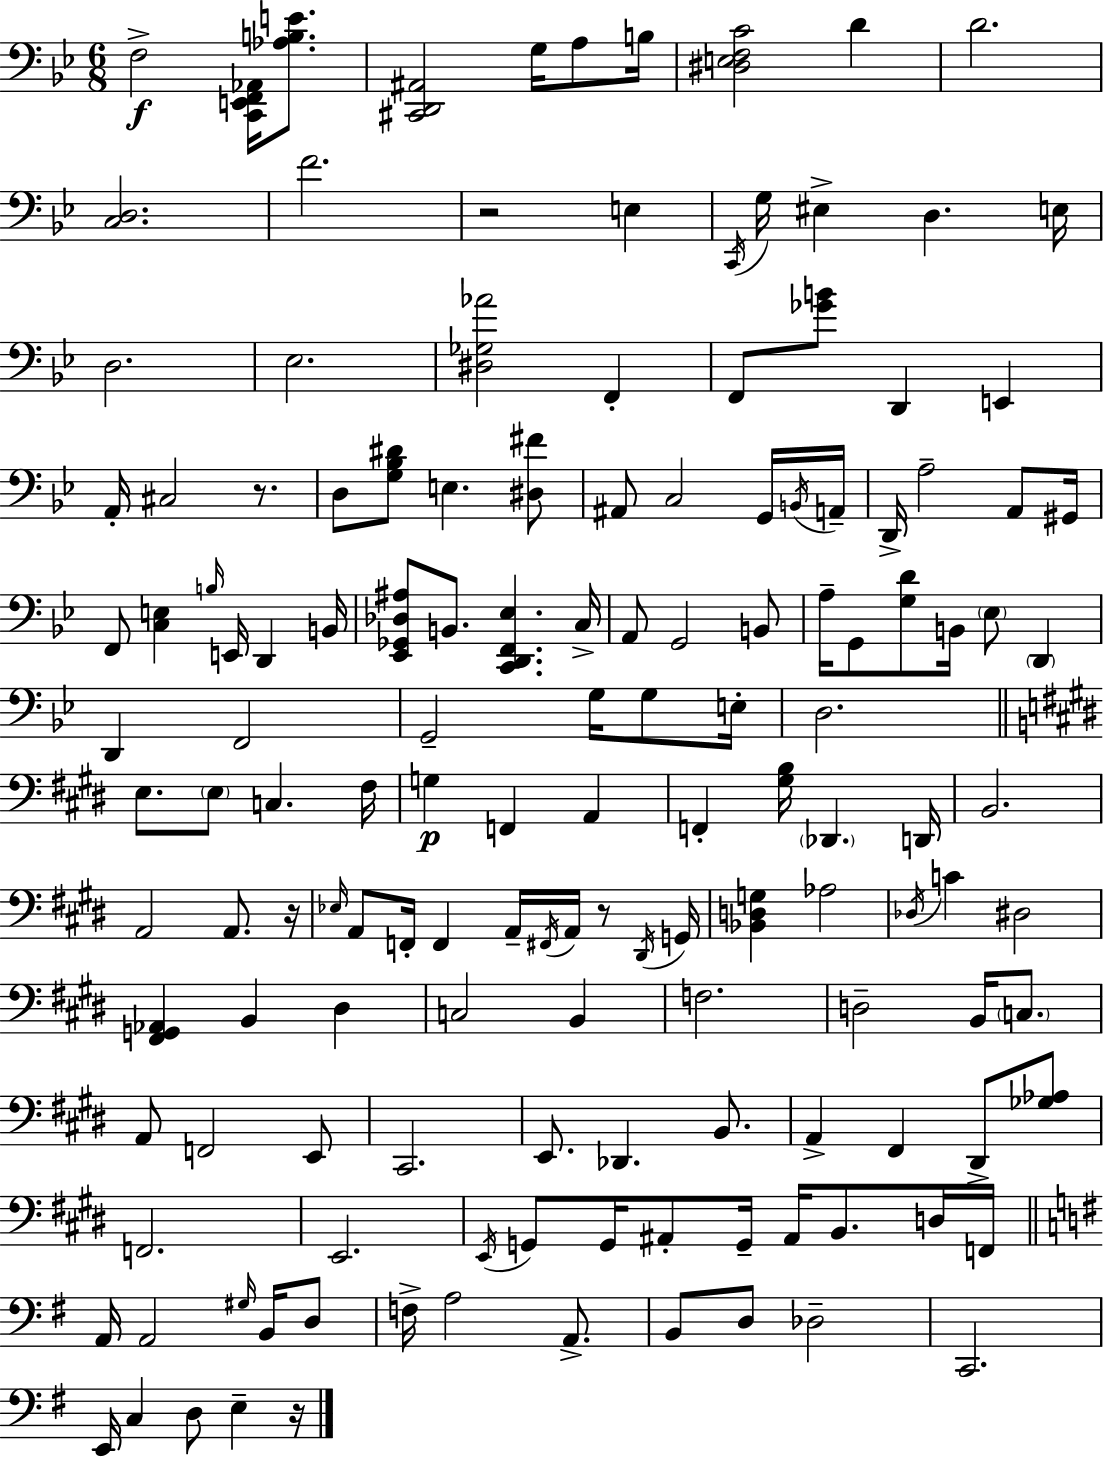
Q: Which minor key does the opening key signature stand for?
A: G minor